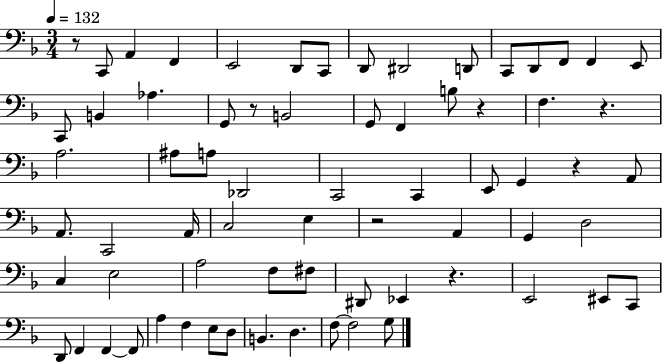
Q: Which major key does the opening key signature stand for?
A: F major